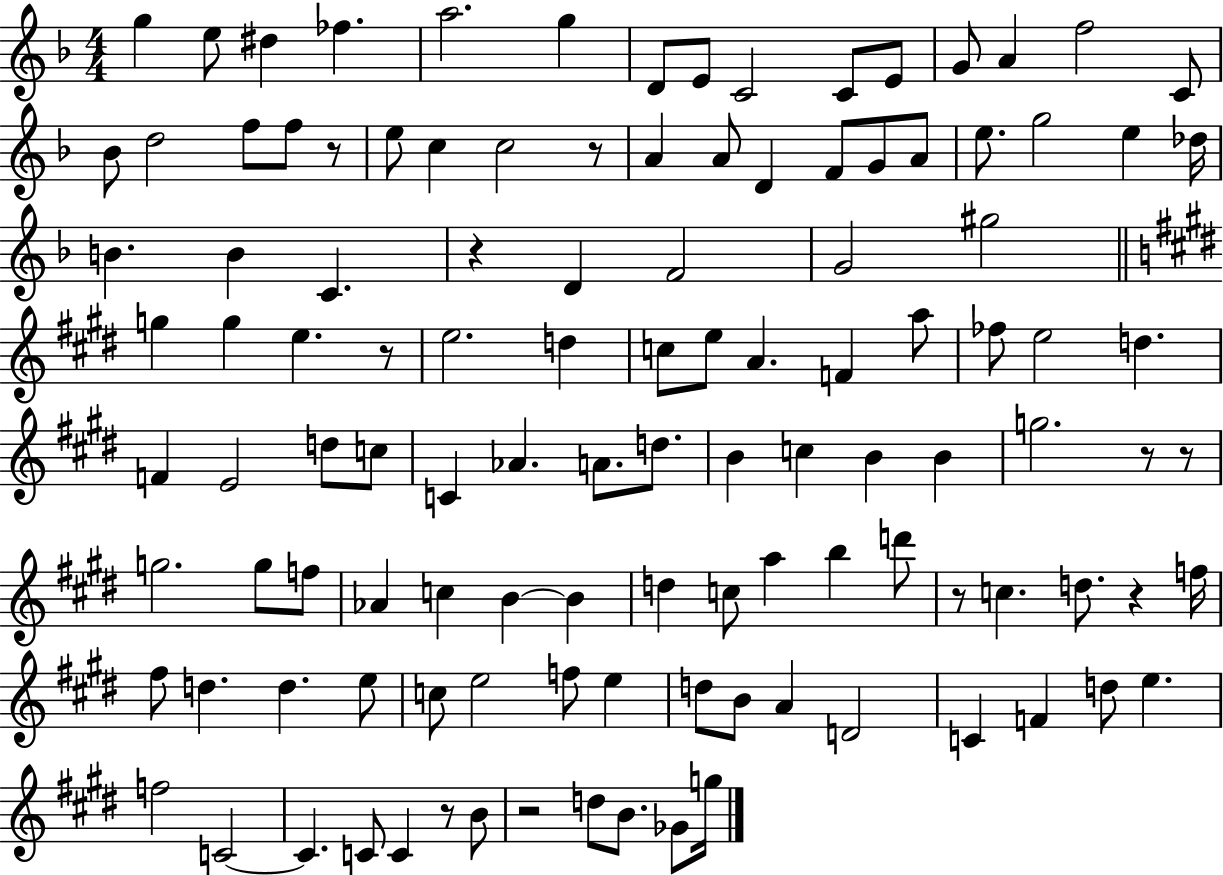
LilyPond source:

{
  \clef treble
  \numericTimeSignature
  \time 4/4
  \key f \major
  g''4 e''8 dis''4 fes''4. | a''2. g''4 | d'8 e'8 c'2 c'8 e'8 | g'8 a'4 f''2 c'8 | \break bes'8 d''2 f''8 f''8 r8 | e''8 c''4 c''2 r8 | a'4 a'8 d'4 f'8 g'8 a'8 | e''8. g''2 e''4 des''16 | \break b'4. b'4 c'4. | r4 d'4 f'2 | g'2 gis''2 | \bar "||" \break \key e \major g''4 g''4 e''4. r8 | e''2. d''4 | c''8 e''8 a'4. f'4 a''8 | fes''8 e''2 d''4. | \break f'4 e'2 d''8 c''8 | c'4 aes'4. a'8. d''8. | b'4 c''4 b'4 b'4 | g''2. r8 r8 | \break g''2. g''8 f''8 | aes'4 c''4 b'4~ b'4 | d''4 c''8 a''4 b''4 d'''8 | r8 c''4. d''8. r4 f''16 | \break fis''8 d''4. d''4. e''8 | c''8 e''2 f''8 e''4 | d''8 b'8 a'4 d'2 | c'4 f'4 d''8 e''4. | \break f''2 c'2~ | c'4. c'8 c'4 r8 b'8 | r2 d''8 b'8. ges'8 g''16 | \bar "|."
}